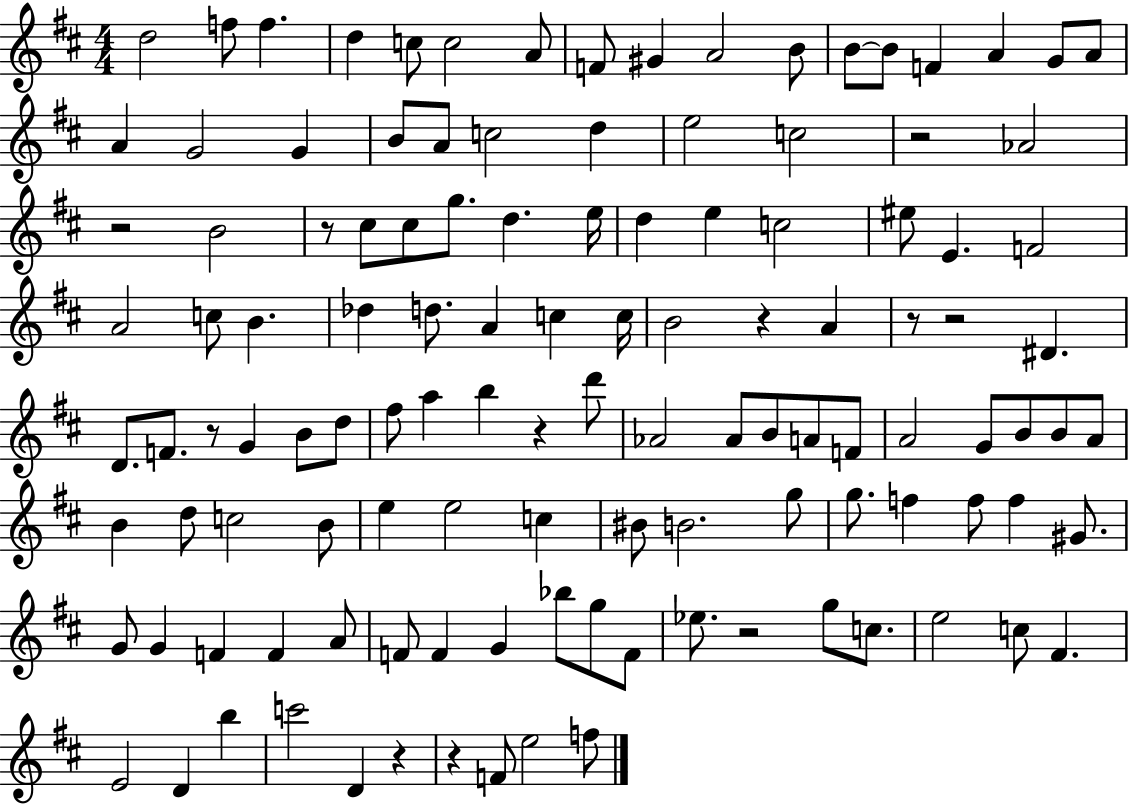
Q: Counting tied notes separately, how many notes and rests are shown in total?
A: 120